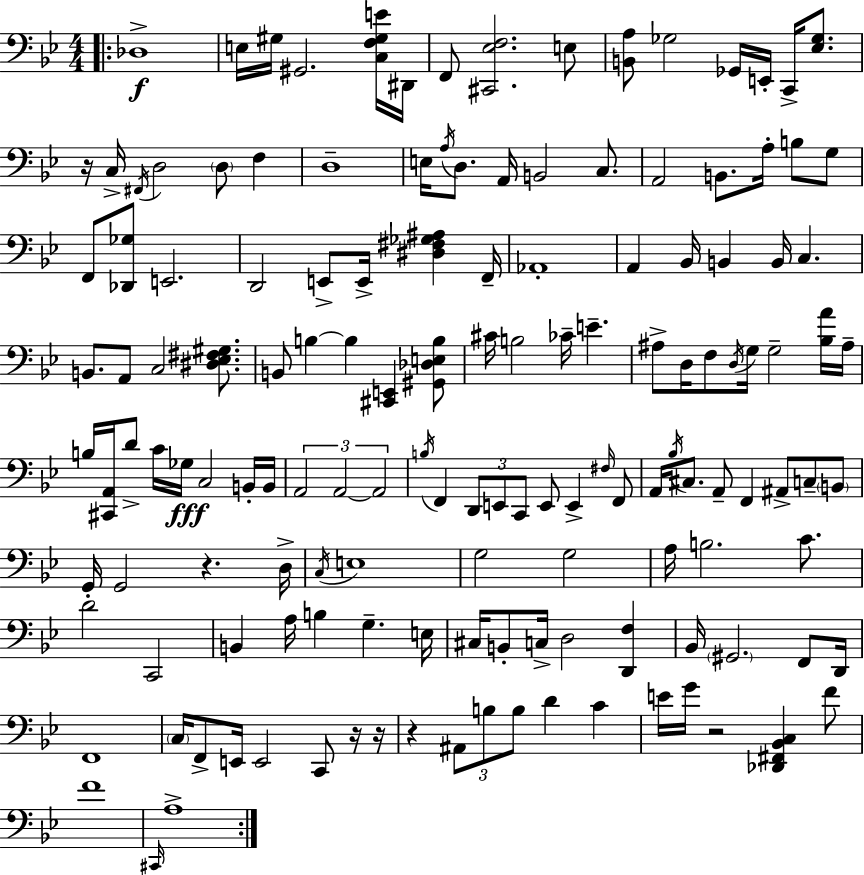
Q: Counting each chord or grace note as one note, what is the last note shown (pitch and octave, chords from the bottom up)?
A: A3